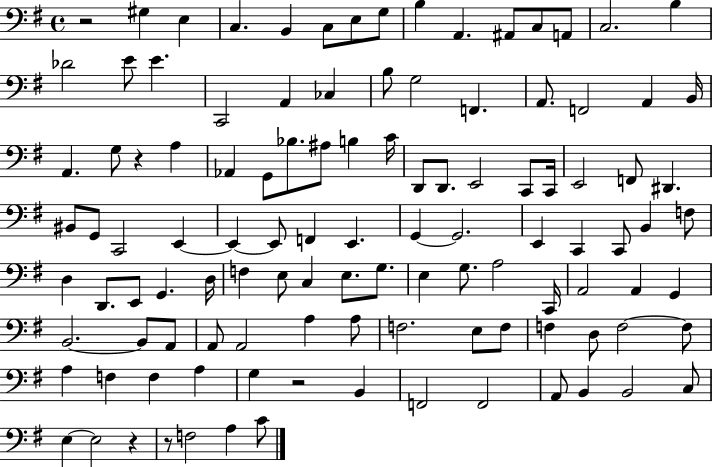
R/h G#3/q E3/q C3/q. B2/q C3/e E3/e G3/e B3/q A2/q. A#2/e C3/e A2/e C3/h. B3/q Db4/h E4/e E4/q. C2/h A2/q Cb3/q B3/e G3/h F2/q. A2/e. F2/h A2/q B2/s A2/q. G3/e R/q A3/q Ab2/q G2/e Bb3/e. A#3/e B3/q C4/s D2/e D2/e. E2/h C2/e C2/s E2/h F2/e D#2/q. B#2/e G2/e C2/h E2/q E2/q E2/e F2/q E2/q. G2/q G2/h. E2/q C2/q C2/e B2/q F3/e D3/q D2/e. E2/e G2/q. D3/s F3/q E3/e C3/q E3/e. G3/e. E3/q G3/e. A3/h C2/s A2/h A2/q G2/q B2/h. B2/e A2/e A2/e A2/h A3/q A3/e F3/h. E3/e F3/e F3/q D3/e F3/h F3/e A3/q F3/q F3/q A3/q G3/q R/h B2/q F2/h F2/h A2/e B2/q B2/h C3/e E3/q E3/h R/q R/e F3/h A3/q C4/e